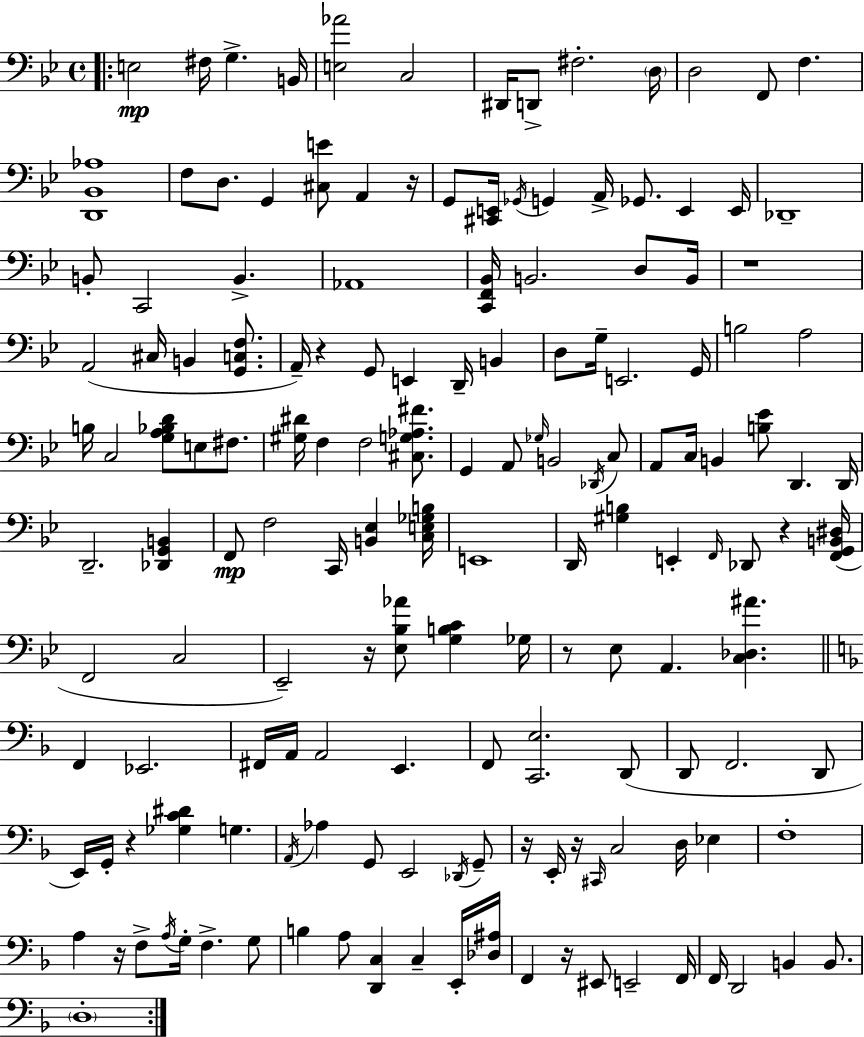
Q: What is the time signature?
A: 4/4